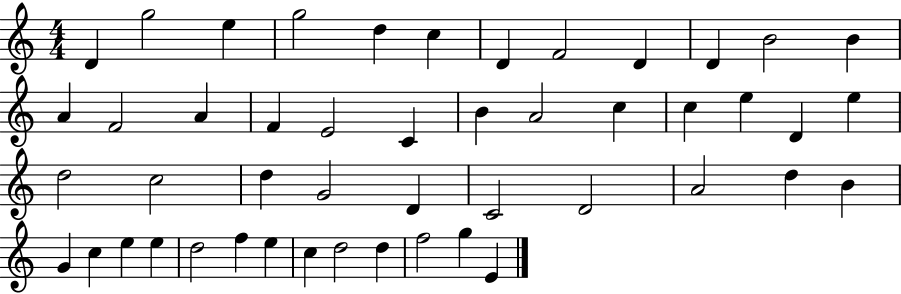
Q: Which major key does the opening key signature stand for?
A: C major